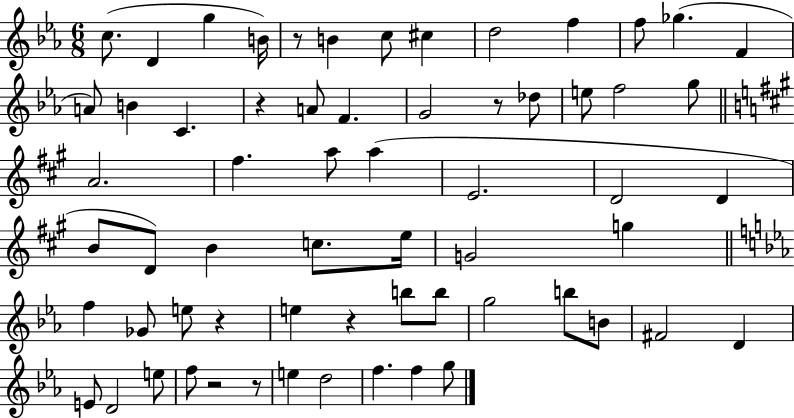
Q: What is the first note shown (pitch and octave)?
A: C5